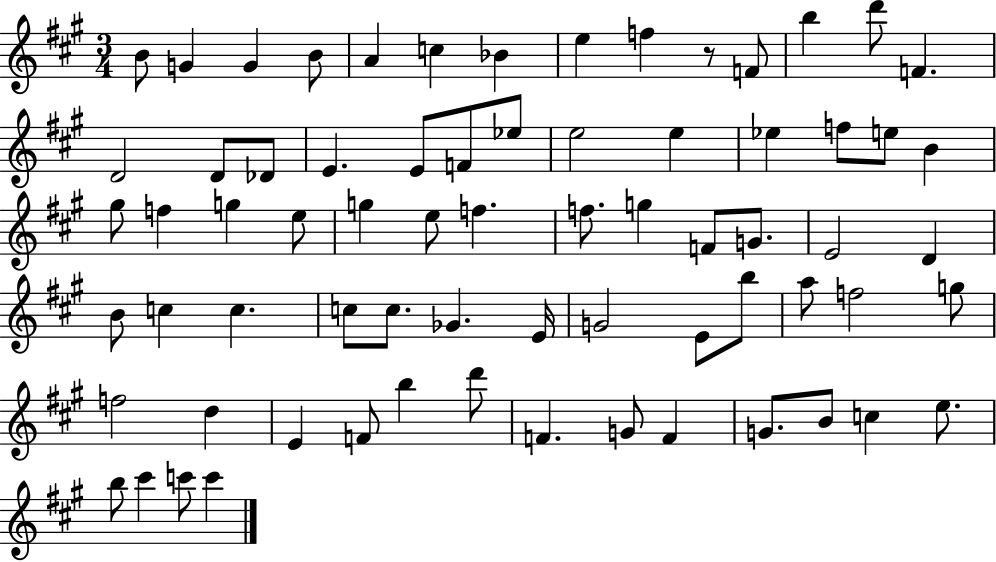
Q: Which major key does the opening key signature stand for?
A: A major